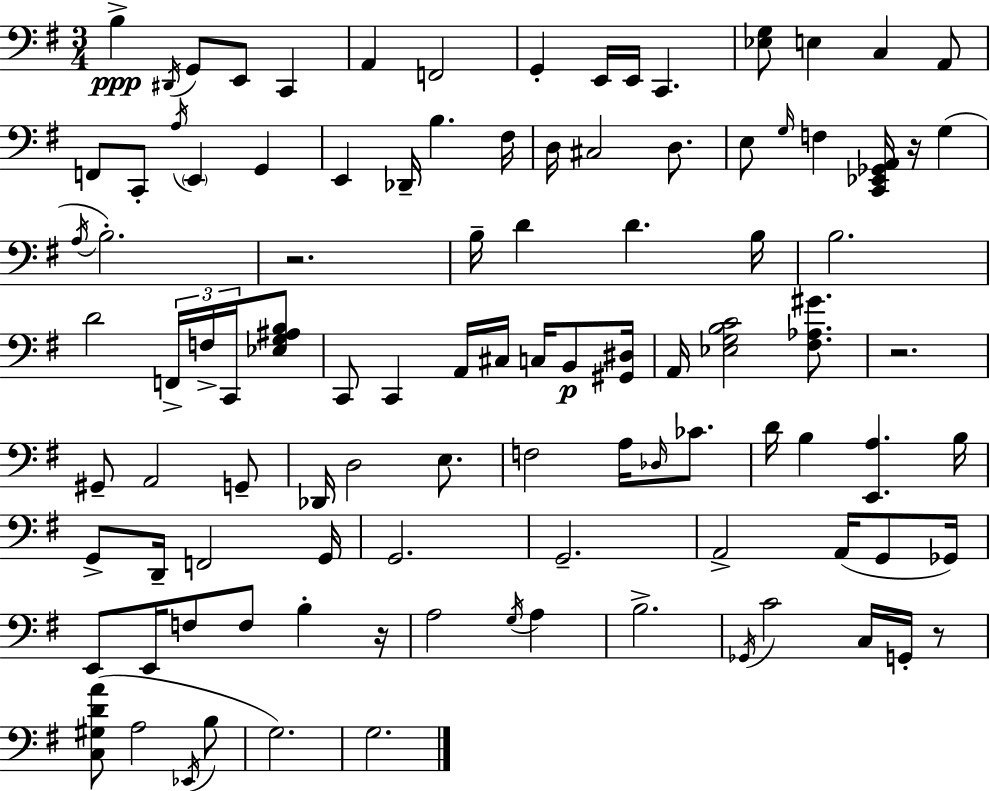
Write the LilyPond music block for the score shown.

{
  \clef bass
  \numericTimeSignature
  \time 3/4
  \key e \minor
  b4->\ppp \acciaccatura { dis,16 } g,8 e,8 c,4 | a,4 f,2 | g,4-. e,16 e,16 c,4. | <ees g>8 e4 c4 a,8 | \break f,8 c,8-. \acciaccatura { a16 } \parenthesize e,4 g,4 | e,4 des,16-- b4. fis16 | d16 cis2 d8. | e8 \grace { g16 } f4 <c, ees, ges, a,>16 r16 g4( | \break \acciaccatura { a16 } b2.-.) | r2. | b16-- d'4 d'4. b16 | b2. | \break d'2 \tuplet 3/2 { f,16-> f16-> c,16 } <ees g ais b>8 | c,8 c,4 a,16 cis16 c16 b,8\p <gis, dis>16 | a,16 <ees g b c'>2 <fis aes gis'>8. | r2. | \break gis,8-- a,2 g,8-- | des,16 d2 e8. | f2 a16 \grace { des16 } ces'8. | d'16 b4 <e, a>4. b16 | \break g,8-> d,16-- f,2 g,16 | g,2. | g,2.-- | a,2-> a,16( g,8 ges,16) | \break e,8 e,16 f8 f8 b4-. r16 | a2 \acciaccatura { g16 } a4 | b2.-> | \acciaccatura { ges,16 } c'2 c16 g,16-. r8 | \break <c gis d' a'>8( a2 \acciaccatura { ees,16 } b8 | g2.) | g2. | \bar "|."
}